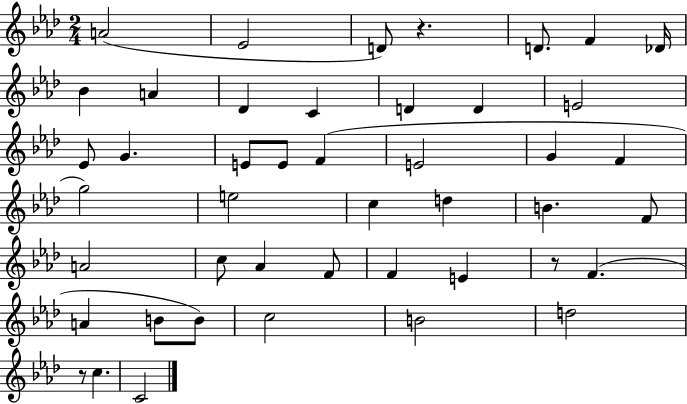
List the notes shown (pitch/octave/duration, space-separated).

A4/h Eb4/h D4/e R/q. D4/e. F4/q Db4/s Bb4/q A4/q Db4/q C4/q D4/q D4/q E4/h Eb4/e G4/q. E4/e E4/e F4/q E4/h G4/q F4/q G5/h E5/h C5/q D5/q B4/q. F4/e A4/h C5/e Ab4/q F4/e F4/q E4/q R/e F4/q. A4/q B4/e B4/e C5/h B4/h D5/h R/e C5/q. C4/h